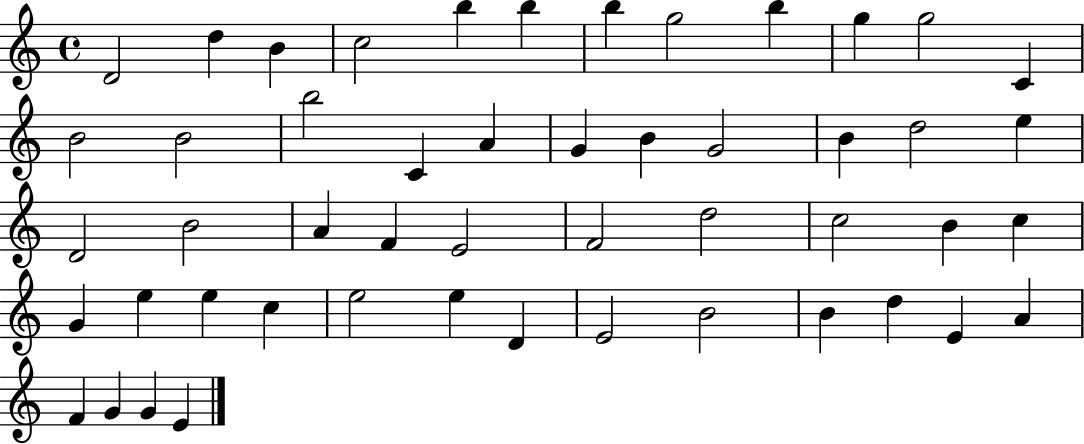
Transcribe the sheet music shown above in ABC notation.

X:1
T:
M:C
L:1/8
K:C
D4 d2 B2 | c4 b2 b2 | b2 g4 b2 | g2 g4 C2 |
B4 B4 | b4 C2 A2 | G2 B2 G4 | B2 d4 e2 |
D4 B4 | A2 F2 E4 | F4 d4 | c4 B2 c2 |
G2 e2 e2 c2 | e4 e2 D2 | E4 B4 | B2 d2 E2 A2 |
F2 G2 G2 E2 |]